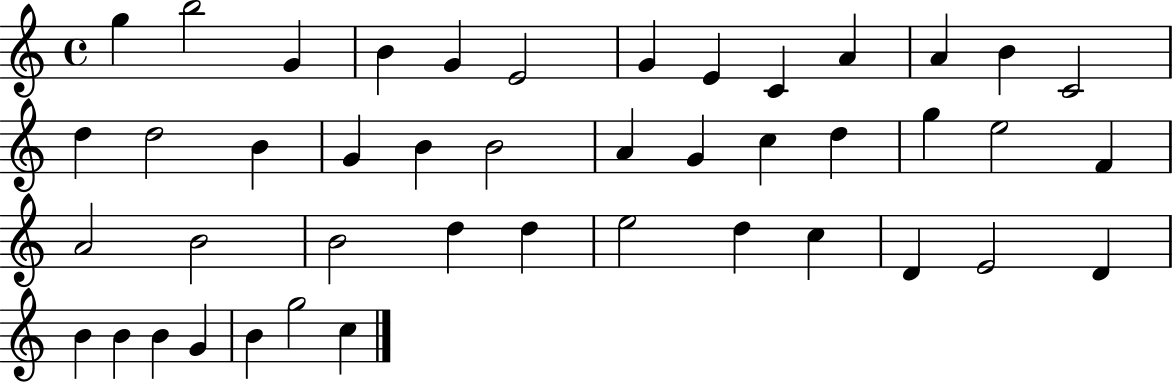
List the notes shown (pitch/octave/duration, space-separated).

G5/q B5/h G4/q B4/q G4/q E4/h G4/q E4/q C4/q A4/q A4/q B4/q C4/h D5/q D5/h B4/q G4/q B4/q B4/h A4/q G4/q C5/q D5/q G5/q E5/h F4/q A4/h B4/h B4/h D5/q D5/q E5/h D5/q C5/q D4/q E4/h D4/q B4/q B4/q B4/q G4/q B4/q G5/h C5/q